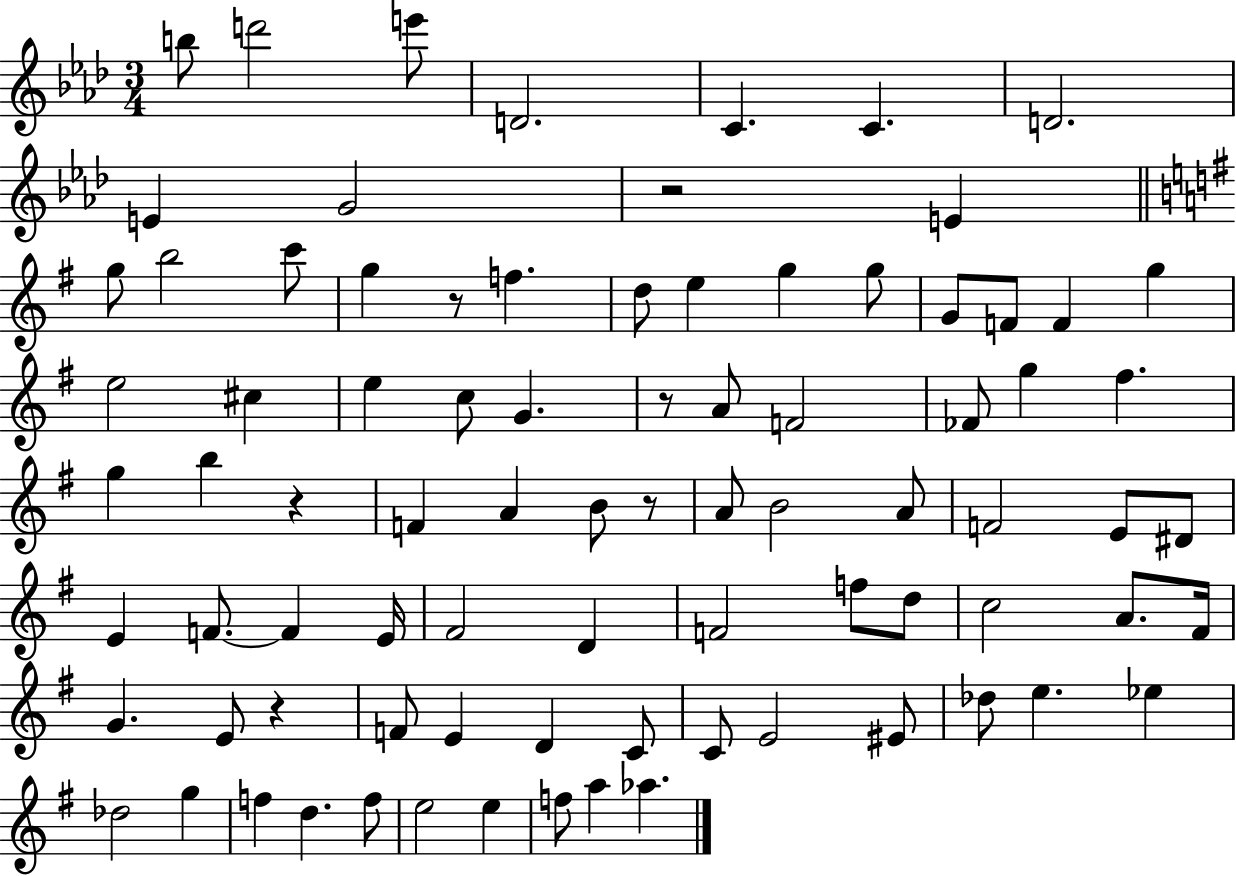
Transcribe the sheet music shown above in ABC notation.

X:1
T:
M:3/4
L:1/8
K:Ab
=b =d'4 =e' | =D6 | C3 C3 | =D6 |
=E2 G4 | z4 =E2 ||
K:Em
g b4 c' | g2 z =f3 | d e2 g2 g | G =F =F2 g2 |
e4 ^c2 | e2 c G3 | z A =F4 | _F g2 ^f3 |
g2 b2 z2 | =F2 A2 B z | A B4 A | =F4 E ^D |
E2 =F3/2- =F2 E/2 | F4 D2 | =F4 =f d | c4 A3/2 F/2 |
G3 E z2 | =F E2 D2 C | C E4 ^E | _d e3 _e2 |
_d4 g2 | =f2 d3 =f | e4 e2 | =f a2 _a3 |]